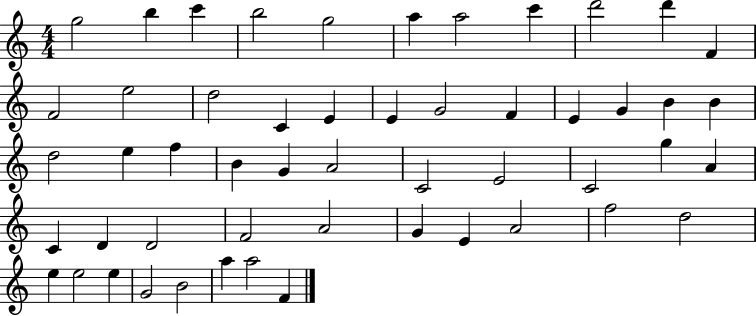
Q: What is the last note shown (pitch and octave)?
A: F4